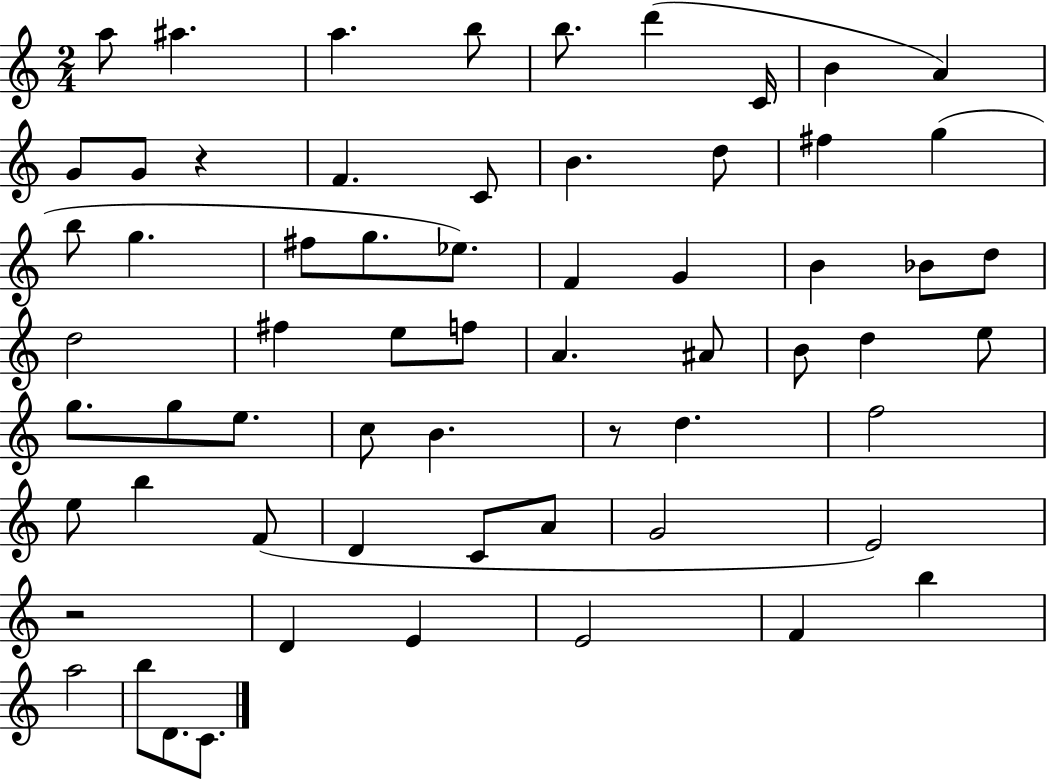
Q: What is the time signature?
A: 2/4